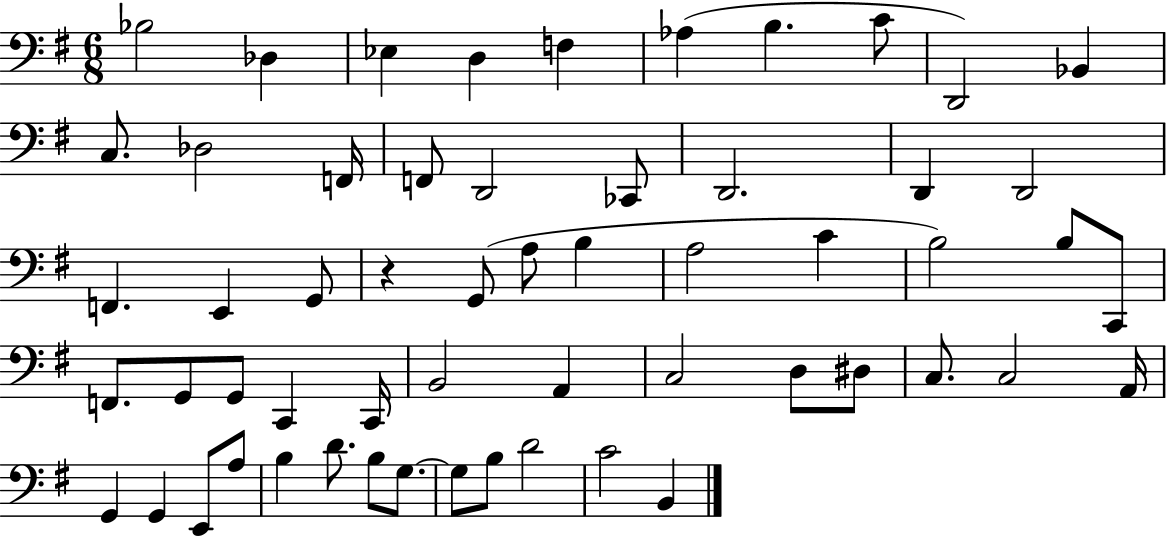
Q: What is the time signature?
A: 6/8